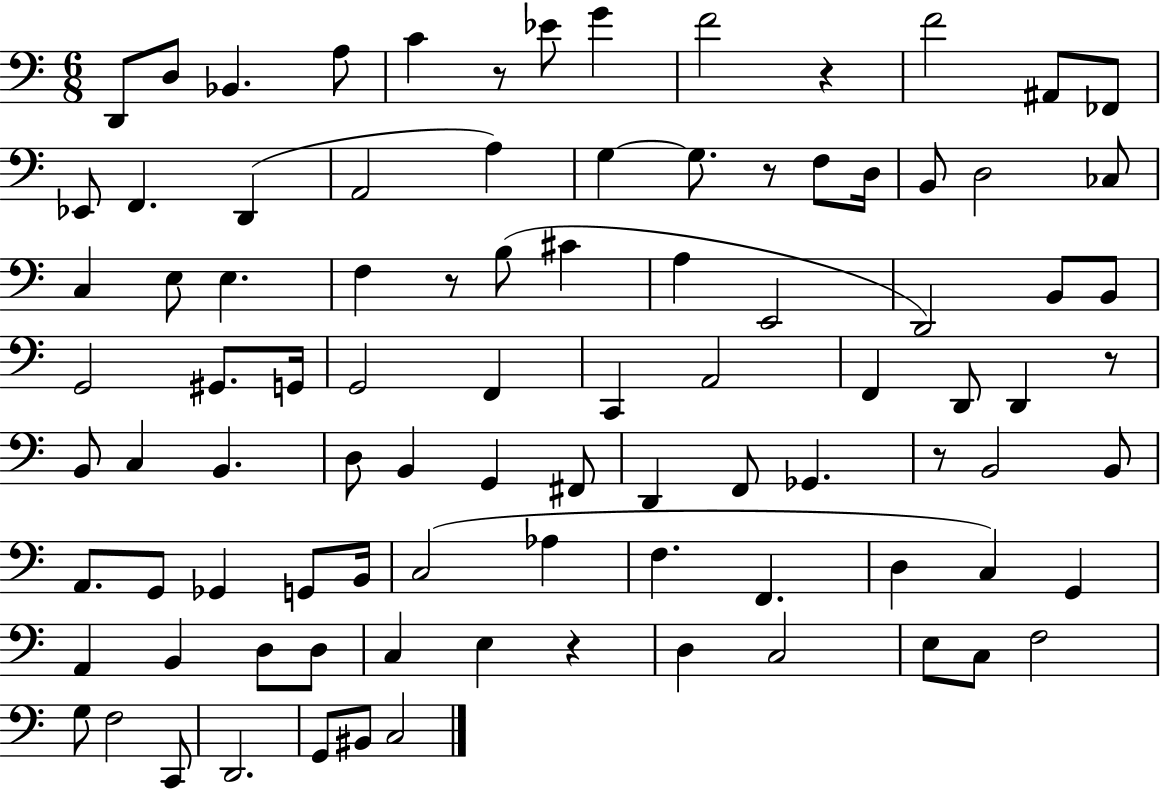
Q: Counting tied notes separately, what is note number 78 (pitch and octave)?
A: C3